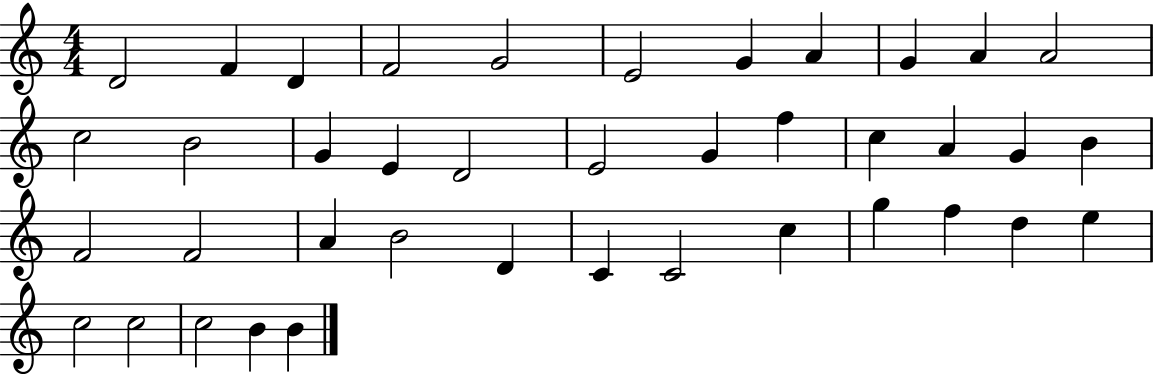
{
  \clef treble
  \numericTimeSignature
  \time 4/4
  \key c \major
  d'2 f'4 d'4 | f'2 g'2 | e'2 g'4 a'4 | g'4 a'4 a'2 | \break c''2 b'2 | g'4 e'4 d'2 | e'2 g'4 f''4 | c''4 a'4 g'4 b'4 | \break f'2 f'2 | a'4 b'2 d'4 | c'4 c'2 c''4 | g''4 f''4 d''4 e''4 | \break c''2 c''2 | c''2 b'4 b'4 | \bar "|."
}